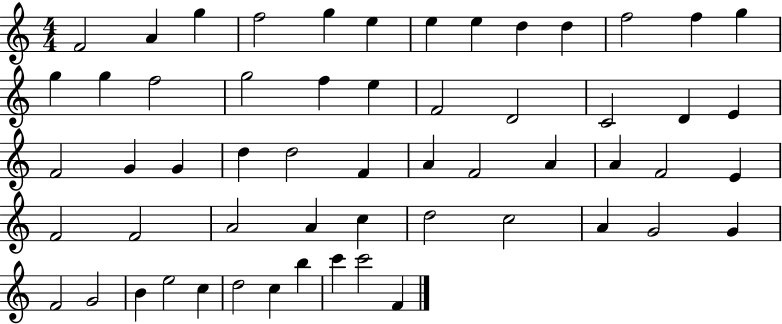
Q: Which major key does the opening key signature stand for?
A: C major